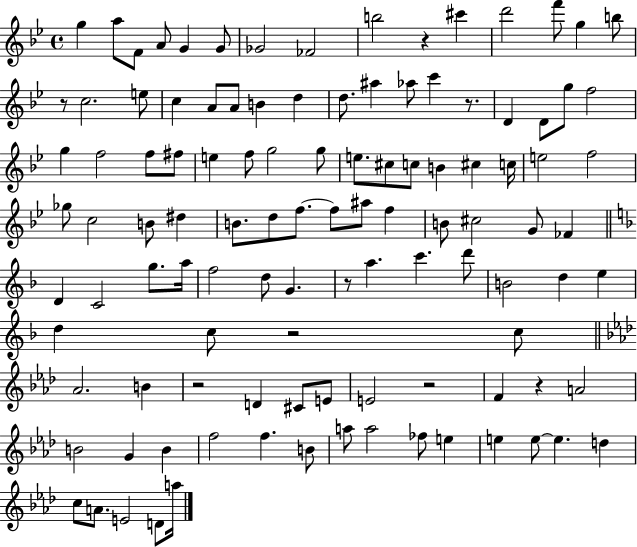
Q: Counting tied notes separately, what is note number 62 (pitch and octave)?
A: G5